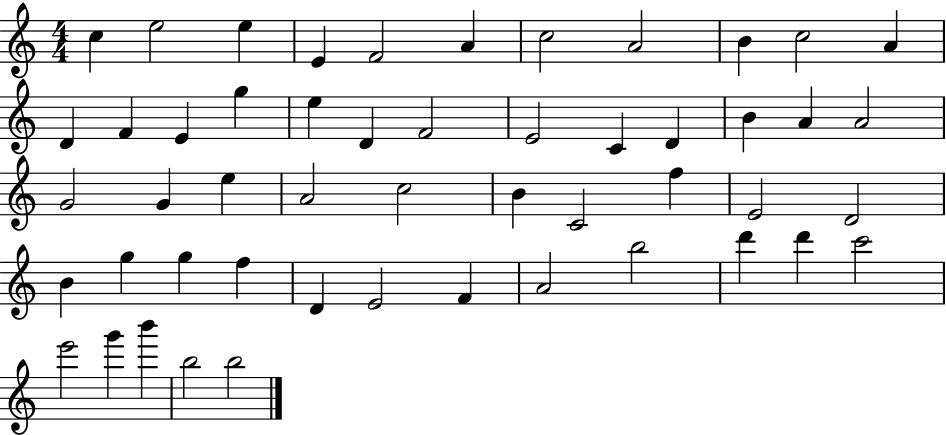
C5/q E5/h E5/q E4/q F4/h A4/q C5/h A4/h B4/q C5/h A4/q D4/q F4/q E4/q G5/q E5/q D4/q F4/h E4/h C4/q D4/q B4/q A4/q A4/h G4/h G4/q E5/q A4/h C5/h B4/q C4/h F5/q E4/h D4/h B4/q G5/q G5/q F5/q D4/q E4/h F4/q A4/h B5/h D6/q D6/q C6/h E6/h G6/q B6/q B5/h B5/h